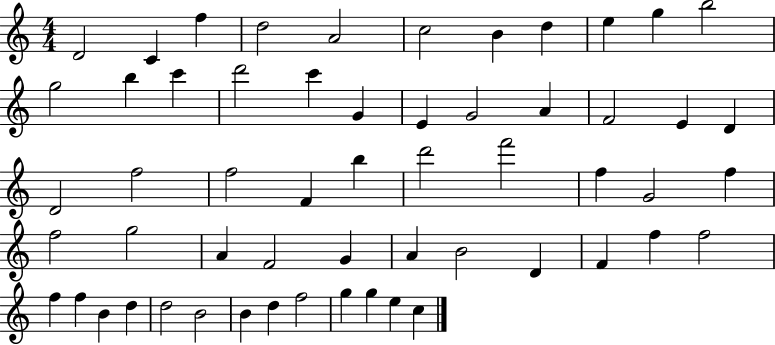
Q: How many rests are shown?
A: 0